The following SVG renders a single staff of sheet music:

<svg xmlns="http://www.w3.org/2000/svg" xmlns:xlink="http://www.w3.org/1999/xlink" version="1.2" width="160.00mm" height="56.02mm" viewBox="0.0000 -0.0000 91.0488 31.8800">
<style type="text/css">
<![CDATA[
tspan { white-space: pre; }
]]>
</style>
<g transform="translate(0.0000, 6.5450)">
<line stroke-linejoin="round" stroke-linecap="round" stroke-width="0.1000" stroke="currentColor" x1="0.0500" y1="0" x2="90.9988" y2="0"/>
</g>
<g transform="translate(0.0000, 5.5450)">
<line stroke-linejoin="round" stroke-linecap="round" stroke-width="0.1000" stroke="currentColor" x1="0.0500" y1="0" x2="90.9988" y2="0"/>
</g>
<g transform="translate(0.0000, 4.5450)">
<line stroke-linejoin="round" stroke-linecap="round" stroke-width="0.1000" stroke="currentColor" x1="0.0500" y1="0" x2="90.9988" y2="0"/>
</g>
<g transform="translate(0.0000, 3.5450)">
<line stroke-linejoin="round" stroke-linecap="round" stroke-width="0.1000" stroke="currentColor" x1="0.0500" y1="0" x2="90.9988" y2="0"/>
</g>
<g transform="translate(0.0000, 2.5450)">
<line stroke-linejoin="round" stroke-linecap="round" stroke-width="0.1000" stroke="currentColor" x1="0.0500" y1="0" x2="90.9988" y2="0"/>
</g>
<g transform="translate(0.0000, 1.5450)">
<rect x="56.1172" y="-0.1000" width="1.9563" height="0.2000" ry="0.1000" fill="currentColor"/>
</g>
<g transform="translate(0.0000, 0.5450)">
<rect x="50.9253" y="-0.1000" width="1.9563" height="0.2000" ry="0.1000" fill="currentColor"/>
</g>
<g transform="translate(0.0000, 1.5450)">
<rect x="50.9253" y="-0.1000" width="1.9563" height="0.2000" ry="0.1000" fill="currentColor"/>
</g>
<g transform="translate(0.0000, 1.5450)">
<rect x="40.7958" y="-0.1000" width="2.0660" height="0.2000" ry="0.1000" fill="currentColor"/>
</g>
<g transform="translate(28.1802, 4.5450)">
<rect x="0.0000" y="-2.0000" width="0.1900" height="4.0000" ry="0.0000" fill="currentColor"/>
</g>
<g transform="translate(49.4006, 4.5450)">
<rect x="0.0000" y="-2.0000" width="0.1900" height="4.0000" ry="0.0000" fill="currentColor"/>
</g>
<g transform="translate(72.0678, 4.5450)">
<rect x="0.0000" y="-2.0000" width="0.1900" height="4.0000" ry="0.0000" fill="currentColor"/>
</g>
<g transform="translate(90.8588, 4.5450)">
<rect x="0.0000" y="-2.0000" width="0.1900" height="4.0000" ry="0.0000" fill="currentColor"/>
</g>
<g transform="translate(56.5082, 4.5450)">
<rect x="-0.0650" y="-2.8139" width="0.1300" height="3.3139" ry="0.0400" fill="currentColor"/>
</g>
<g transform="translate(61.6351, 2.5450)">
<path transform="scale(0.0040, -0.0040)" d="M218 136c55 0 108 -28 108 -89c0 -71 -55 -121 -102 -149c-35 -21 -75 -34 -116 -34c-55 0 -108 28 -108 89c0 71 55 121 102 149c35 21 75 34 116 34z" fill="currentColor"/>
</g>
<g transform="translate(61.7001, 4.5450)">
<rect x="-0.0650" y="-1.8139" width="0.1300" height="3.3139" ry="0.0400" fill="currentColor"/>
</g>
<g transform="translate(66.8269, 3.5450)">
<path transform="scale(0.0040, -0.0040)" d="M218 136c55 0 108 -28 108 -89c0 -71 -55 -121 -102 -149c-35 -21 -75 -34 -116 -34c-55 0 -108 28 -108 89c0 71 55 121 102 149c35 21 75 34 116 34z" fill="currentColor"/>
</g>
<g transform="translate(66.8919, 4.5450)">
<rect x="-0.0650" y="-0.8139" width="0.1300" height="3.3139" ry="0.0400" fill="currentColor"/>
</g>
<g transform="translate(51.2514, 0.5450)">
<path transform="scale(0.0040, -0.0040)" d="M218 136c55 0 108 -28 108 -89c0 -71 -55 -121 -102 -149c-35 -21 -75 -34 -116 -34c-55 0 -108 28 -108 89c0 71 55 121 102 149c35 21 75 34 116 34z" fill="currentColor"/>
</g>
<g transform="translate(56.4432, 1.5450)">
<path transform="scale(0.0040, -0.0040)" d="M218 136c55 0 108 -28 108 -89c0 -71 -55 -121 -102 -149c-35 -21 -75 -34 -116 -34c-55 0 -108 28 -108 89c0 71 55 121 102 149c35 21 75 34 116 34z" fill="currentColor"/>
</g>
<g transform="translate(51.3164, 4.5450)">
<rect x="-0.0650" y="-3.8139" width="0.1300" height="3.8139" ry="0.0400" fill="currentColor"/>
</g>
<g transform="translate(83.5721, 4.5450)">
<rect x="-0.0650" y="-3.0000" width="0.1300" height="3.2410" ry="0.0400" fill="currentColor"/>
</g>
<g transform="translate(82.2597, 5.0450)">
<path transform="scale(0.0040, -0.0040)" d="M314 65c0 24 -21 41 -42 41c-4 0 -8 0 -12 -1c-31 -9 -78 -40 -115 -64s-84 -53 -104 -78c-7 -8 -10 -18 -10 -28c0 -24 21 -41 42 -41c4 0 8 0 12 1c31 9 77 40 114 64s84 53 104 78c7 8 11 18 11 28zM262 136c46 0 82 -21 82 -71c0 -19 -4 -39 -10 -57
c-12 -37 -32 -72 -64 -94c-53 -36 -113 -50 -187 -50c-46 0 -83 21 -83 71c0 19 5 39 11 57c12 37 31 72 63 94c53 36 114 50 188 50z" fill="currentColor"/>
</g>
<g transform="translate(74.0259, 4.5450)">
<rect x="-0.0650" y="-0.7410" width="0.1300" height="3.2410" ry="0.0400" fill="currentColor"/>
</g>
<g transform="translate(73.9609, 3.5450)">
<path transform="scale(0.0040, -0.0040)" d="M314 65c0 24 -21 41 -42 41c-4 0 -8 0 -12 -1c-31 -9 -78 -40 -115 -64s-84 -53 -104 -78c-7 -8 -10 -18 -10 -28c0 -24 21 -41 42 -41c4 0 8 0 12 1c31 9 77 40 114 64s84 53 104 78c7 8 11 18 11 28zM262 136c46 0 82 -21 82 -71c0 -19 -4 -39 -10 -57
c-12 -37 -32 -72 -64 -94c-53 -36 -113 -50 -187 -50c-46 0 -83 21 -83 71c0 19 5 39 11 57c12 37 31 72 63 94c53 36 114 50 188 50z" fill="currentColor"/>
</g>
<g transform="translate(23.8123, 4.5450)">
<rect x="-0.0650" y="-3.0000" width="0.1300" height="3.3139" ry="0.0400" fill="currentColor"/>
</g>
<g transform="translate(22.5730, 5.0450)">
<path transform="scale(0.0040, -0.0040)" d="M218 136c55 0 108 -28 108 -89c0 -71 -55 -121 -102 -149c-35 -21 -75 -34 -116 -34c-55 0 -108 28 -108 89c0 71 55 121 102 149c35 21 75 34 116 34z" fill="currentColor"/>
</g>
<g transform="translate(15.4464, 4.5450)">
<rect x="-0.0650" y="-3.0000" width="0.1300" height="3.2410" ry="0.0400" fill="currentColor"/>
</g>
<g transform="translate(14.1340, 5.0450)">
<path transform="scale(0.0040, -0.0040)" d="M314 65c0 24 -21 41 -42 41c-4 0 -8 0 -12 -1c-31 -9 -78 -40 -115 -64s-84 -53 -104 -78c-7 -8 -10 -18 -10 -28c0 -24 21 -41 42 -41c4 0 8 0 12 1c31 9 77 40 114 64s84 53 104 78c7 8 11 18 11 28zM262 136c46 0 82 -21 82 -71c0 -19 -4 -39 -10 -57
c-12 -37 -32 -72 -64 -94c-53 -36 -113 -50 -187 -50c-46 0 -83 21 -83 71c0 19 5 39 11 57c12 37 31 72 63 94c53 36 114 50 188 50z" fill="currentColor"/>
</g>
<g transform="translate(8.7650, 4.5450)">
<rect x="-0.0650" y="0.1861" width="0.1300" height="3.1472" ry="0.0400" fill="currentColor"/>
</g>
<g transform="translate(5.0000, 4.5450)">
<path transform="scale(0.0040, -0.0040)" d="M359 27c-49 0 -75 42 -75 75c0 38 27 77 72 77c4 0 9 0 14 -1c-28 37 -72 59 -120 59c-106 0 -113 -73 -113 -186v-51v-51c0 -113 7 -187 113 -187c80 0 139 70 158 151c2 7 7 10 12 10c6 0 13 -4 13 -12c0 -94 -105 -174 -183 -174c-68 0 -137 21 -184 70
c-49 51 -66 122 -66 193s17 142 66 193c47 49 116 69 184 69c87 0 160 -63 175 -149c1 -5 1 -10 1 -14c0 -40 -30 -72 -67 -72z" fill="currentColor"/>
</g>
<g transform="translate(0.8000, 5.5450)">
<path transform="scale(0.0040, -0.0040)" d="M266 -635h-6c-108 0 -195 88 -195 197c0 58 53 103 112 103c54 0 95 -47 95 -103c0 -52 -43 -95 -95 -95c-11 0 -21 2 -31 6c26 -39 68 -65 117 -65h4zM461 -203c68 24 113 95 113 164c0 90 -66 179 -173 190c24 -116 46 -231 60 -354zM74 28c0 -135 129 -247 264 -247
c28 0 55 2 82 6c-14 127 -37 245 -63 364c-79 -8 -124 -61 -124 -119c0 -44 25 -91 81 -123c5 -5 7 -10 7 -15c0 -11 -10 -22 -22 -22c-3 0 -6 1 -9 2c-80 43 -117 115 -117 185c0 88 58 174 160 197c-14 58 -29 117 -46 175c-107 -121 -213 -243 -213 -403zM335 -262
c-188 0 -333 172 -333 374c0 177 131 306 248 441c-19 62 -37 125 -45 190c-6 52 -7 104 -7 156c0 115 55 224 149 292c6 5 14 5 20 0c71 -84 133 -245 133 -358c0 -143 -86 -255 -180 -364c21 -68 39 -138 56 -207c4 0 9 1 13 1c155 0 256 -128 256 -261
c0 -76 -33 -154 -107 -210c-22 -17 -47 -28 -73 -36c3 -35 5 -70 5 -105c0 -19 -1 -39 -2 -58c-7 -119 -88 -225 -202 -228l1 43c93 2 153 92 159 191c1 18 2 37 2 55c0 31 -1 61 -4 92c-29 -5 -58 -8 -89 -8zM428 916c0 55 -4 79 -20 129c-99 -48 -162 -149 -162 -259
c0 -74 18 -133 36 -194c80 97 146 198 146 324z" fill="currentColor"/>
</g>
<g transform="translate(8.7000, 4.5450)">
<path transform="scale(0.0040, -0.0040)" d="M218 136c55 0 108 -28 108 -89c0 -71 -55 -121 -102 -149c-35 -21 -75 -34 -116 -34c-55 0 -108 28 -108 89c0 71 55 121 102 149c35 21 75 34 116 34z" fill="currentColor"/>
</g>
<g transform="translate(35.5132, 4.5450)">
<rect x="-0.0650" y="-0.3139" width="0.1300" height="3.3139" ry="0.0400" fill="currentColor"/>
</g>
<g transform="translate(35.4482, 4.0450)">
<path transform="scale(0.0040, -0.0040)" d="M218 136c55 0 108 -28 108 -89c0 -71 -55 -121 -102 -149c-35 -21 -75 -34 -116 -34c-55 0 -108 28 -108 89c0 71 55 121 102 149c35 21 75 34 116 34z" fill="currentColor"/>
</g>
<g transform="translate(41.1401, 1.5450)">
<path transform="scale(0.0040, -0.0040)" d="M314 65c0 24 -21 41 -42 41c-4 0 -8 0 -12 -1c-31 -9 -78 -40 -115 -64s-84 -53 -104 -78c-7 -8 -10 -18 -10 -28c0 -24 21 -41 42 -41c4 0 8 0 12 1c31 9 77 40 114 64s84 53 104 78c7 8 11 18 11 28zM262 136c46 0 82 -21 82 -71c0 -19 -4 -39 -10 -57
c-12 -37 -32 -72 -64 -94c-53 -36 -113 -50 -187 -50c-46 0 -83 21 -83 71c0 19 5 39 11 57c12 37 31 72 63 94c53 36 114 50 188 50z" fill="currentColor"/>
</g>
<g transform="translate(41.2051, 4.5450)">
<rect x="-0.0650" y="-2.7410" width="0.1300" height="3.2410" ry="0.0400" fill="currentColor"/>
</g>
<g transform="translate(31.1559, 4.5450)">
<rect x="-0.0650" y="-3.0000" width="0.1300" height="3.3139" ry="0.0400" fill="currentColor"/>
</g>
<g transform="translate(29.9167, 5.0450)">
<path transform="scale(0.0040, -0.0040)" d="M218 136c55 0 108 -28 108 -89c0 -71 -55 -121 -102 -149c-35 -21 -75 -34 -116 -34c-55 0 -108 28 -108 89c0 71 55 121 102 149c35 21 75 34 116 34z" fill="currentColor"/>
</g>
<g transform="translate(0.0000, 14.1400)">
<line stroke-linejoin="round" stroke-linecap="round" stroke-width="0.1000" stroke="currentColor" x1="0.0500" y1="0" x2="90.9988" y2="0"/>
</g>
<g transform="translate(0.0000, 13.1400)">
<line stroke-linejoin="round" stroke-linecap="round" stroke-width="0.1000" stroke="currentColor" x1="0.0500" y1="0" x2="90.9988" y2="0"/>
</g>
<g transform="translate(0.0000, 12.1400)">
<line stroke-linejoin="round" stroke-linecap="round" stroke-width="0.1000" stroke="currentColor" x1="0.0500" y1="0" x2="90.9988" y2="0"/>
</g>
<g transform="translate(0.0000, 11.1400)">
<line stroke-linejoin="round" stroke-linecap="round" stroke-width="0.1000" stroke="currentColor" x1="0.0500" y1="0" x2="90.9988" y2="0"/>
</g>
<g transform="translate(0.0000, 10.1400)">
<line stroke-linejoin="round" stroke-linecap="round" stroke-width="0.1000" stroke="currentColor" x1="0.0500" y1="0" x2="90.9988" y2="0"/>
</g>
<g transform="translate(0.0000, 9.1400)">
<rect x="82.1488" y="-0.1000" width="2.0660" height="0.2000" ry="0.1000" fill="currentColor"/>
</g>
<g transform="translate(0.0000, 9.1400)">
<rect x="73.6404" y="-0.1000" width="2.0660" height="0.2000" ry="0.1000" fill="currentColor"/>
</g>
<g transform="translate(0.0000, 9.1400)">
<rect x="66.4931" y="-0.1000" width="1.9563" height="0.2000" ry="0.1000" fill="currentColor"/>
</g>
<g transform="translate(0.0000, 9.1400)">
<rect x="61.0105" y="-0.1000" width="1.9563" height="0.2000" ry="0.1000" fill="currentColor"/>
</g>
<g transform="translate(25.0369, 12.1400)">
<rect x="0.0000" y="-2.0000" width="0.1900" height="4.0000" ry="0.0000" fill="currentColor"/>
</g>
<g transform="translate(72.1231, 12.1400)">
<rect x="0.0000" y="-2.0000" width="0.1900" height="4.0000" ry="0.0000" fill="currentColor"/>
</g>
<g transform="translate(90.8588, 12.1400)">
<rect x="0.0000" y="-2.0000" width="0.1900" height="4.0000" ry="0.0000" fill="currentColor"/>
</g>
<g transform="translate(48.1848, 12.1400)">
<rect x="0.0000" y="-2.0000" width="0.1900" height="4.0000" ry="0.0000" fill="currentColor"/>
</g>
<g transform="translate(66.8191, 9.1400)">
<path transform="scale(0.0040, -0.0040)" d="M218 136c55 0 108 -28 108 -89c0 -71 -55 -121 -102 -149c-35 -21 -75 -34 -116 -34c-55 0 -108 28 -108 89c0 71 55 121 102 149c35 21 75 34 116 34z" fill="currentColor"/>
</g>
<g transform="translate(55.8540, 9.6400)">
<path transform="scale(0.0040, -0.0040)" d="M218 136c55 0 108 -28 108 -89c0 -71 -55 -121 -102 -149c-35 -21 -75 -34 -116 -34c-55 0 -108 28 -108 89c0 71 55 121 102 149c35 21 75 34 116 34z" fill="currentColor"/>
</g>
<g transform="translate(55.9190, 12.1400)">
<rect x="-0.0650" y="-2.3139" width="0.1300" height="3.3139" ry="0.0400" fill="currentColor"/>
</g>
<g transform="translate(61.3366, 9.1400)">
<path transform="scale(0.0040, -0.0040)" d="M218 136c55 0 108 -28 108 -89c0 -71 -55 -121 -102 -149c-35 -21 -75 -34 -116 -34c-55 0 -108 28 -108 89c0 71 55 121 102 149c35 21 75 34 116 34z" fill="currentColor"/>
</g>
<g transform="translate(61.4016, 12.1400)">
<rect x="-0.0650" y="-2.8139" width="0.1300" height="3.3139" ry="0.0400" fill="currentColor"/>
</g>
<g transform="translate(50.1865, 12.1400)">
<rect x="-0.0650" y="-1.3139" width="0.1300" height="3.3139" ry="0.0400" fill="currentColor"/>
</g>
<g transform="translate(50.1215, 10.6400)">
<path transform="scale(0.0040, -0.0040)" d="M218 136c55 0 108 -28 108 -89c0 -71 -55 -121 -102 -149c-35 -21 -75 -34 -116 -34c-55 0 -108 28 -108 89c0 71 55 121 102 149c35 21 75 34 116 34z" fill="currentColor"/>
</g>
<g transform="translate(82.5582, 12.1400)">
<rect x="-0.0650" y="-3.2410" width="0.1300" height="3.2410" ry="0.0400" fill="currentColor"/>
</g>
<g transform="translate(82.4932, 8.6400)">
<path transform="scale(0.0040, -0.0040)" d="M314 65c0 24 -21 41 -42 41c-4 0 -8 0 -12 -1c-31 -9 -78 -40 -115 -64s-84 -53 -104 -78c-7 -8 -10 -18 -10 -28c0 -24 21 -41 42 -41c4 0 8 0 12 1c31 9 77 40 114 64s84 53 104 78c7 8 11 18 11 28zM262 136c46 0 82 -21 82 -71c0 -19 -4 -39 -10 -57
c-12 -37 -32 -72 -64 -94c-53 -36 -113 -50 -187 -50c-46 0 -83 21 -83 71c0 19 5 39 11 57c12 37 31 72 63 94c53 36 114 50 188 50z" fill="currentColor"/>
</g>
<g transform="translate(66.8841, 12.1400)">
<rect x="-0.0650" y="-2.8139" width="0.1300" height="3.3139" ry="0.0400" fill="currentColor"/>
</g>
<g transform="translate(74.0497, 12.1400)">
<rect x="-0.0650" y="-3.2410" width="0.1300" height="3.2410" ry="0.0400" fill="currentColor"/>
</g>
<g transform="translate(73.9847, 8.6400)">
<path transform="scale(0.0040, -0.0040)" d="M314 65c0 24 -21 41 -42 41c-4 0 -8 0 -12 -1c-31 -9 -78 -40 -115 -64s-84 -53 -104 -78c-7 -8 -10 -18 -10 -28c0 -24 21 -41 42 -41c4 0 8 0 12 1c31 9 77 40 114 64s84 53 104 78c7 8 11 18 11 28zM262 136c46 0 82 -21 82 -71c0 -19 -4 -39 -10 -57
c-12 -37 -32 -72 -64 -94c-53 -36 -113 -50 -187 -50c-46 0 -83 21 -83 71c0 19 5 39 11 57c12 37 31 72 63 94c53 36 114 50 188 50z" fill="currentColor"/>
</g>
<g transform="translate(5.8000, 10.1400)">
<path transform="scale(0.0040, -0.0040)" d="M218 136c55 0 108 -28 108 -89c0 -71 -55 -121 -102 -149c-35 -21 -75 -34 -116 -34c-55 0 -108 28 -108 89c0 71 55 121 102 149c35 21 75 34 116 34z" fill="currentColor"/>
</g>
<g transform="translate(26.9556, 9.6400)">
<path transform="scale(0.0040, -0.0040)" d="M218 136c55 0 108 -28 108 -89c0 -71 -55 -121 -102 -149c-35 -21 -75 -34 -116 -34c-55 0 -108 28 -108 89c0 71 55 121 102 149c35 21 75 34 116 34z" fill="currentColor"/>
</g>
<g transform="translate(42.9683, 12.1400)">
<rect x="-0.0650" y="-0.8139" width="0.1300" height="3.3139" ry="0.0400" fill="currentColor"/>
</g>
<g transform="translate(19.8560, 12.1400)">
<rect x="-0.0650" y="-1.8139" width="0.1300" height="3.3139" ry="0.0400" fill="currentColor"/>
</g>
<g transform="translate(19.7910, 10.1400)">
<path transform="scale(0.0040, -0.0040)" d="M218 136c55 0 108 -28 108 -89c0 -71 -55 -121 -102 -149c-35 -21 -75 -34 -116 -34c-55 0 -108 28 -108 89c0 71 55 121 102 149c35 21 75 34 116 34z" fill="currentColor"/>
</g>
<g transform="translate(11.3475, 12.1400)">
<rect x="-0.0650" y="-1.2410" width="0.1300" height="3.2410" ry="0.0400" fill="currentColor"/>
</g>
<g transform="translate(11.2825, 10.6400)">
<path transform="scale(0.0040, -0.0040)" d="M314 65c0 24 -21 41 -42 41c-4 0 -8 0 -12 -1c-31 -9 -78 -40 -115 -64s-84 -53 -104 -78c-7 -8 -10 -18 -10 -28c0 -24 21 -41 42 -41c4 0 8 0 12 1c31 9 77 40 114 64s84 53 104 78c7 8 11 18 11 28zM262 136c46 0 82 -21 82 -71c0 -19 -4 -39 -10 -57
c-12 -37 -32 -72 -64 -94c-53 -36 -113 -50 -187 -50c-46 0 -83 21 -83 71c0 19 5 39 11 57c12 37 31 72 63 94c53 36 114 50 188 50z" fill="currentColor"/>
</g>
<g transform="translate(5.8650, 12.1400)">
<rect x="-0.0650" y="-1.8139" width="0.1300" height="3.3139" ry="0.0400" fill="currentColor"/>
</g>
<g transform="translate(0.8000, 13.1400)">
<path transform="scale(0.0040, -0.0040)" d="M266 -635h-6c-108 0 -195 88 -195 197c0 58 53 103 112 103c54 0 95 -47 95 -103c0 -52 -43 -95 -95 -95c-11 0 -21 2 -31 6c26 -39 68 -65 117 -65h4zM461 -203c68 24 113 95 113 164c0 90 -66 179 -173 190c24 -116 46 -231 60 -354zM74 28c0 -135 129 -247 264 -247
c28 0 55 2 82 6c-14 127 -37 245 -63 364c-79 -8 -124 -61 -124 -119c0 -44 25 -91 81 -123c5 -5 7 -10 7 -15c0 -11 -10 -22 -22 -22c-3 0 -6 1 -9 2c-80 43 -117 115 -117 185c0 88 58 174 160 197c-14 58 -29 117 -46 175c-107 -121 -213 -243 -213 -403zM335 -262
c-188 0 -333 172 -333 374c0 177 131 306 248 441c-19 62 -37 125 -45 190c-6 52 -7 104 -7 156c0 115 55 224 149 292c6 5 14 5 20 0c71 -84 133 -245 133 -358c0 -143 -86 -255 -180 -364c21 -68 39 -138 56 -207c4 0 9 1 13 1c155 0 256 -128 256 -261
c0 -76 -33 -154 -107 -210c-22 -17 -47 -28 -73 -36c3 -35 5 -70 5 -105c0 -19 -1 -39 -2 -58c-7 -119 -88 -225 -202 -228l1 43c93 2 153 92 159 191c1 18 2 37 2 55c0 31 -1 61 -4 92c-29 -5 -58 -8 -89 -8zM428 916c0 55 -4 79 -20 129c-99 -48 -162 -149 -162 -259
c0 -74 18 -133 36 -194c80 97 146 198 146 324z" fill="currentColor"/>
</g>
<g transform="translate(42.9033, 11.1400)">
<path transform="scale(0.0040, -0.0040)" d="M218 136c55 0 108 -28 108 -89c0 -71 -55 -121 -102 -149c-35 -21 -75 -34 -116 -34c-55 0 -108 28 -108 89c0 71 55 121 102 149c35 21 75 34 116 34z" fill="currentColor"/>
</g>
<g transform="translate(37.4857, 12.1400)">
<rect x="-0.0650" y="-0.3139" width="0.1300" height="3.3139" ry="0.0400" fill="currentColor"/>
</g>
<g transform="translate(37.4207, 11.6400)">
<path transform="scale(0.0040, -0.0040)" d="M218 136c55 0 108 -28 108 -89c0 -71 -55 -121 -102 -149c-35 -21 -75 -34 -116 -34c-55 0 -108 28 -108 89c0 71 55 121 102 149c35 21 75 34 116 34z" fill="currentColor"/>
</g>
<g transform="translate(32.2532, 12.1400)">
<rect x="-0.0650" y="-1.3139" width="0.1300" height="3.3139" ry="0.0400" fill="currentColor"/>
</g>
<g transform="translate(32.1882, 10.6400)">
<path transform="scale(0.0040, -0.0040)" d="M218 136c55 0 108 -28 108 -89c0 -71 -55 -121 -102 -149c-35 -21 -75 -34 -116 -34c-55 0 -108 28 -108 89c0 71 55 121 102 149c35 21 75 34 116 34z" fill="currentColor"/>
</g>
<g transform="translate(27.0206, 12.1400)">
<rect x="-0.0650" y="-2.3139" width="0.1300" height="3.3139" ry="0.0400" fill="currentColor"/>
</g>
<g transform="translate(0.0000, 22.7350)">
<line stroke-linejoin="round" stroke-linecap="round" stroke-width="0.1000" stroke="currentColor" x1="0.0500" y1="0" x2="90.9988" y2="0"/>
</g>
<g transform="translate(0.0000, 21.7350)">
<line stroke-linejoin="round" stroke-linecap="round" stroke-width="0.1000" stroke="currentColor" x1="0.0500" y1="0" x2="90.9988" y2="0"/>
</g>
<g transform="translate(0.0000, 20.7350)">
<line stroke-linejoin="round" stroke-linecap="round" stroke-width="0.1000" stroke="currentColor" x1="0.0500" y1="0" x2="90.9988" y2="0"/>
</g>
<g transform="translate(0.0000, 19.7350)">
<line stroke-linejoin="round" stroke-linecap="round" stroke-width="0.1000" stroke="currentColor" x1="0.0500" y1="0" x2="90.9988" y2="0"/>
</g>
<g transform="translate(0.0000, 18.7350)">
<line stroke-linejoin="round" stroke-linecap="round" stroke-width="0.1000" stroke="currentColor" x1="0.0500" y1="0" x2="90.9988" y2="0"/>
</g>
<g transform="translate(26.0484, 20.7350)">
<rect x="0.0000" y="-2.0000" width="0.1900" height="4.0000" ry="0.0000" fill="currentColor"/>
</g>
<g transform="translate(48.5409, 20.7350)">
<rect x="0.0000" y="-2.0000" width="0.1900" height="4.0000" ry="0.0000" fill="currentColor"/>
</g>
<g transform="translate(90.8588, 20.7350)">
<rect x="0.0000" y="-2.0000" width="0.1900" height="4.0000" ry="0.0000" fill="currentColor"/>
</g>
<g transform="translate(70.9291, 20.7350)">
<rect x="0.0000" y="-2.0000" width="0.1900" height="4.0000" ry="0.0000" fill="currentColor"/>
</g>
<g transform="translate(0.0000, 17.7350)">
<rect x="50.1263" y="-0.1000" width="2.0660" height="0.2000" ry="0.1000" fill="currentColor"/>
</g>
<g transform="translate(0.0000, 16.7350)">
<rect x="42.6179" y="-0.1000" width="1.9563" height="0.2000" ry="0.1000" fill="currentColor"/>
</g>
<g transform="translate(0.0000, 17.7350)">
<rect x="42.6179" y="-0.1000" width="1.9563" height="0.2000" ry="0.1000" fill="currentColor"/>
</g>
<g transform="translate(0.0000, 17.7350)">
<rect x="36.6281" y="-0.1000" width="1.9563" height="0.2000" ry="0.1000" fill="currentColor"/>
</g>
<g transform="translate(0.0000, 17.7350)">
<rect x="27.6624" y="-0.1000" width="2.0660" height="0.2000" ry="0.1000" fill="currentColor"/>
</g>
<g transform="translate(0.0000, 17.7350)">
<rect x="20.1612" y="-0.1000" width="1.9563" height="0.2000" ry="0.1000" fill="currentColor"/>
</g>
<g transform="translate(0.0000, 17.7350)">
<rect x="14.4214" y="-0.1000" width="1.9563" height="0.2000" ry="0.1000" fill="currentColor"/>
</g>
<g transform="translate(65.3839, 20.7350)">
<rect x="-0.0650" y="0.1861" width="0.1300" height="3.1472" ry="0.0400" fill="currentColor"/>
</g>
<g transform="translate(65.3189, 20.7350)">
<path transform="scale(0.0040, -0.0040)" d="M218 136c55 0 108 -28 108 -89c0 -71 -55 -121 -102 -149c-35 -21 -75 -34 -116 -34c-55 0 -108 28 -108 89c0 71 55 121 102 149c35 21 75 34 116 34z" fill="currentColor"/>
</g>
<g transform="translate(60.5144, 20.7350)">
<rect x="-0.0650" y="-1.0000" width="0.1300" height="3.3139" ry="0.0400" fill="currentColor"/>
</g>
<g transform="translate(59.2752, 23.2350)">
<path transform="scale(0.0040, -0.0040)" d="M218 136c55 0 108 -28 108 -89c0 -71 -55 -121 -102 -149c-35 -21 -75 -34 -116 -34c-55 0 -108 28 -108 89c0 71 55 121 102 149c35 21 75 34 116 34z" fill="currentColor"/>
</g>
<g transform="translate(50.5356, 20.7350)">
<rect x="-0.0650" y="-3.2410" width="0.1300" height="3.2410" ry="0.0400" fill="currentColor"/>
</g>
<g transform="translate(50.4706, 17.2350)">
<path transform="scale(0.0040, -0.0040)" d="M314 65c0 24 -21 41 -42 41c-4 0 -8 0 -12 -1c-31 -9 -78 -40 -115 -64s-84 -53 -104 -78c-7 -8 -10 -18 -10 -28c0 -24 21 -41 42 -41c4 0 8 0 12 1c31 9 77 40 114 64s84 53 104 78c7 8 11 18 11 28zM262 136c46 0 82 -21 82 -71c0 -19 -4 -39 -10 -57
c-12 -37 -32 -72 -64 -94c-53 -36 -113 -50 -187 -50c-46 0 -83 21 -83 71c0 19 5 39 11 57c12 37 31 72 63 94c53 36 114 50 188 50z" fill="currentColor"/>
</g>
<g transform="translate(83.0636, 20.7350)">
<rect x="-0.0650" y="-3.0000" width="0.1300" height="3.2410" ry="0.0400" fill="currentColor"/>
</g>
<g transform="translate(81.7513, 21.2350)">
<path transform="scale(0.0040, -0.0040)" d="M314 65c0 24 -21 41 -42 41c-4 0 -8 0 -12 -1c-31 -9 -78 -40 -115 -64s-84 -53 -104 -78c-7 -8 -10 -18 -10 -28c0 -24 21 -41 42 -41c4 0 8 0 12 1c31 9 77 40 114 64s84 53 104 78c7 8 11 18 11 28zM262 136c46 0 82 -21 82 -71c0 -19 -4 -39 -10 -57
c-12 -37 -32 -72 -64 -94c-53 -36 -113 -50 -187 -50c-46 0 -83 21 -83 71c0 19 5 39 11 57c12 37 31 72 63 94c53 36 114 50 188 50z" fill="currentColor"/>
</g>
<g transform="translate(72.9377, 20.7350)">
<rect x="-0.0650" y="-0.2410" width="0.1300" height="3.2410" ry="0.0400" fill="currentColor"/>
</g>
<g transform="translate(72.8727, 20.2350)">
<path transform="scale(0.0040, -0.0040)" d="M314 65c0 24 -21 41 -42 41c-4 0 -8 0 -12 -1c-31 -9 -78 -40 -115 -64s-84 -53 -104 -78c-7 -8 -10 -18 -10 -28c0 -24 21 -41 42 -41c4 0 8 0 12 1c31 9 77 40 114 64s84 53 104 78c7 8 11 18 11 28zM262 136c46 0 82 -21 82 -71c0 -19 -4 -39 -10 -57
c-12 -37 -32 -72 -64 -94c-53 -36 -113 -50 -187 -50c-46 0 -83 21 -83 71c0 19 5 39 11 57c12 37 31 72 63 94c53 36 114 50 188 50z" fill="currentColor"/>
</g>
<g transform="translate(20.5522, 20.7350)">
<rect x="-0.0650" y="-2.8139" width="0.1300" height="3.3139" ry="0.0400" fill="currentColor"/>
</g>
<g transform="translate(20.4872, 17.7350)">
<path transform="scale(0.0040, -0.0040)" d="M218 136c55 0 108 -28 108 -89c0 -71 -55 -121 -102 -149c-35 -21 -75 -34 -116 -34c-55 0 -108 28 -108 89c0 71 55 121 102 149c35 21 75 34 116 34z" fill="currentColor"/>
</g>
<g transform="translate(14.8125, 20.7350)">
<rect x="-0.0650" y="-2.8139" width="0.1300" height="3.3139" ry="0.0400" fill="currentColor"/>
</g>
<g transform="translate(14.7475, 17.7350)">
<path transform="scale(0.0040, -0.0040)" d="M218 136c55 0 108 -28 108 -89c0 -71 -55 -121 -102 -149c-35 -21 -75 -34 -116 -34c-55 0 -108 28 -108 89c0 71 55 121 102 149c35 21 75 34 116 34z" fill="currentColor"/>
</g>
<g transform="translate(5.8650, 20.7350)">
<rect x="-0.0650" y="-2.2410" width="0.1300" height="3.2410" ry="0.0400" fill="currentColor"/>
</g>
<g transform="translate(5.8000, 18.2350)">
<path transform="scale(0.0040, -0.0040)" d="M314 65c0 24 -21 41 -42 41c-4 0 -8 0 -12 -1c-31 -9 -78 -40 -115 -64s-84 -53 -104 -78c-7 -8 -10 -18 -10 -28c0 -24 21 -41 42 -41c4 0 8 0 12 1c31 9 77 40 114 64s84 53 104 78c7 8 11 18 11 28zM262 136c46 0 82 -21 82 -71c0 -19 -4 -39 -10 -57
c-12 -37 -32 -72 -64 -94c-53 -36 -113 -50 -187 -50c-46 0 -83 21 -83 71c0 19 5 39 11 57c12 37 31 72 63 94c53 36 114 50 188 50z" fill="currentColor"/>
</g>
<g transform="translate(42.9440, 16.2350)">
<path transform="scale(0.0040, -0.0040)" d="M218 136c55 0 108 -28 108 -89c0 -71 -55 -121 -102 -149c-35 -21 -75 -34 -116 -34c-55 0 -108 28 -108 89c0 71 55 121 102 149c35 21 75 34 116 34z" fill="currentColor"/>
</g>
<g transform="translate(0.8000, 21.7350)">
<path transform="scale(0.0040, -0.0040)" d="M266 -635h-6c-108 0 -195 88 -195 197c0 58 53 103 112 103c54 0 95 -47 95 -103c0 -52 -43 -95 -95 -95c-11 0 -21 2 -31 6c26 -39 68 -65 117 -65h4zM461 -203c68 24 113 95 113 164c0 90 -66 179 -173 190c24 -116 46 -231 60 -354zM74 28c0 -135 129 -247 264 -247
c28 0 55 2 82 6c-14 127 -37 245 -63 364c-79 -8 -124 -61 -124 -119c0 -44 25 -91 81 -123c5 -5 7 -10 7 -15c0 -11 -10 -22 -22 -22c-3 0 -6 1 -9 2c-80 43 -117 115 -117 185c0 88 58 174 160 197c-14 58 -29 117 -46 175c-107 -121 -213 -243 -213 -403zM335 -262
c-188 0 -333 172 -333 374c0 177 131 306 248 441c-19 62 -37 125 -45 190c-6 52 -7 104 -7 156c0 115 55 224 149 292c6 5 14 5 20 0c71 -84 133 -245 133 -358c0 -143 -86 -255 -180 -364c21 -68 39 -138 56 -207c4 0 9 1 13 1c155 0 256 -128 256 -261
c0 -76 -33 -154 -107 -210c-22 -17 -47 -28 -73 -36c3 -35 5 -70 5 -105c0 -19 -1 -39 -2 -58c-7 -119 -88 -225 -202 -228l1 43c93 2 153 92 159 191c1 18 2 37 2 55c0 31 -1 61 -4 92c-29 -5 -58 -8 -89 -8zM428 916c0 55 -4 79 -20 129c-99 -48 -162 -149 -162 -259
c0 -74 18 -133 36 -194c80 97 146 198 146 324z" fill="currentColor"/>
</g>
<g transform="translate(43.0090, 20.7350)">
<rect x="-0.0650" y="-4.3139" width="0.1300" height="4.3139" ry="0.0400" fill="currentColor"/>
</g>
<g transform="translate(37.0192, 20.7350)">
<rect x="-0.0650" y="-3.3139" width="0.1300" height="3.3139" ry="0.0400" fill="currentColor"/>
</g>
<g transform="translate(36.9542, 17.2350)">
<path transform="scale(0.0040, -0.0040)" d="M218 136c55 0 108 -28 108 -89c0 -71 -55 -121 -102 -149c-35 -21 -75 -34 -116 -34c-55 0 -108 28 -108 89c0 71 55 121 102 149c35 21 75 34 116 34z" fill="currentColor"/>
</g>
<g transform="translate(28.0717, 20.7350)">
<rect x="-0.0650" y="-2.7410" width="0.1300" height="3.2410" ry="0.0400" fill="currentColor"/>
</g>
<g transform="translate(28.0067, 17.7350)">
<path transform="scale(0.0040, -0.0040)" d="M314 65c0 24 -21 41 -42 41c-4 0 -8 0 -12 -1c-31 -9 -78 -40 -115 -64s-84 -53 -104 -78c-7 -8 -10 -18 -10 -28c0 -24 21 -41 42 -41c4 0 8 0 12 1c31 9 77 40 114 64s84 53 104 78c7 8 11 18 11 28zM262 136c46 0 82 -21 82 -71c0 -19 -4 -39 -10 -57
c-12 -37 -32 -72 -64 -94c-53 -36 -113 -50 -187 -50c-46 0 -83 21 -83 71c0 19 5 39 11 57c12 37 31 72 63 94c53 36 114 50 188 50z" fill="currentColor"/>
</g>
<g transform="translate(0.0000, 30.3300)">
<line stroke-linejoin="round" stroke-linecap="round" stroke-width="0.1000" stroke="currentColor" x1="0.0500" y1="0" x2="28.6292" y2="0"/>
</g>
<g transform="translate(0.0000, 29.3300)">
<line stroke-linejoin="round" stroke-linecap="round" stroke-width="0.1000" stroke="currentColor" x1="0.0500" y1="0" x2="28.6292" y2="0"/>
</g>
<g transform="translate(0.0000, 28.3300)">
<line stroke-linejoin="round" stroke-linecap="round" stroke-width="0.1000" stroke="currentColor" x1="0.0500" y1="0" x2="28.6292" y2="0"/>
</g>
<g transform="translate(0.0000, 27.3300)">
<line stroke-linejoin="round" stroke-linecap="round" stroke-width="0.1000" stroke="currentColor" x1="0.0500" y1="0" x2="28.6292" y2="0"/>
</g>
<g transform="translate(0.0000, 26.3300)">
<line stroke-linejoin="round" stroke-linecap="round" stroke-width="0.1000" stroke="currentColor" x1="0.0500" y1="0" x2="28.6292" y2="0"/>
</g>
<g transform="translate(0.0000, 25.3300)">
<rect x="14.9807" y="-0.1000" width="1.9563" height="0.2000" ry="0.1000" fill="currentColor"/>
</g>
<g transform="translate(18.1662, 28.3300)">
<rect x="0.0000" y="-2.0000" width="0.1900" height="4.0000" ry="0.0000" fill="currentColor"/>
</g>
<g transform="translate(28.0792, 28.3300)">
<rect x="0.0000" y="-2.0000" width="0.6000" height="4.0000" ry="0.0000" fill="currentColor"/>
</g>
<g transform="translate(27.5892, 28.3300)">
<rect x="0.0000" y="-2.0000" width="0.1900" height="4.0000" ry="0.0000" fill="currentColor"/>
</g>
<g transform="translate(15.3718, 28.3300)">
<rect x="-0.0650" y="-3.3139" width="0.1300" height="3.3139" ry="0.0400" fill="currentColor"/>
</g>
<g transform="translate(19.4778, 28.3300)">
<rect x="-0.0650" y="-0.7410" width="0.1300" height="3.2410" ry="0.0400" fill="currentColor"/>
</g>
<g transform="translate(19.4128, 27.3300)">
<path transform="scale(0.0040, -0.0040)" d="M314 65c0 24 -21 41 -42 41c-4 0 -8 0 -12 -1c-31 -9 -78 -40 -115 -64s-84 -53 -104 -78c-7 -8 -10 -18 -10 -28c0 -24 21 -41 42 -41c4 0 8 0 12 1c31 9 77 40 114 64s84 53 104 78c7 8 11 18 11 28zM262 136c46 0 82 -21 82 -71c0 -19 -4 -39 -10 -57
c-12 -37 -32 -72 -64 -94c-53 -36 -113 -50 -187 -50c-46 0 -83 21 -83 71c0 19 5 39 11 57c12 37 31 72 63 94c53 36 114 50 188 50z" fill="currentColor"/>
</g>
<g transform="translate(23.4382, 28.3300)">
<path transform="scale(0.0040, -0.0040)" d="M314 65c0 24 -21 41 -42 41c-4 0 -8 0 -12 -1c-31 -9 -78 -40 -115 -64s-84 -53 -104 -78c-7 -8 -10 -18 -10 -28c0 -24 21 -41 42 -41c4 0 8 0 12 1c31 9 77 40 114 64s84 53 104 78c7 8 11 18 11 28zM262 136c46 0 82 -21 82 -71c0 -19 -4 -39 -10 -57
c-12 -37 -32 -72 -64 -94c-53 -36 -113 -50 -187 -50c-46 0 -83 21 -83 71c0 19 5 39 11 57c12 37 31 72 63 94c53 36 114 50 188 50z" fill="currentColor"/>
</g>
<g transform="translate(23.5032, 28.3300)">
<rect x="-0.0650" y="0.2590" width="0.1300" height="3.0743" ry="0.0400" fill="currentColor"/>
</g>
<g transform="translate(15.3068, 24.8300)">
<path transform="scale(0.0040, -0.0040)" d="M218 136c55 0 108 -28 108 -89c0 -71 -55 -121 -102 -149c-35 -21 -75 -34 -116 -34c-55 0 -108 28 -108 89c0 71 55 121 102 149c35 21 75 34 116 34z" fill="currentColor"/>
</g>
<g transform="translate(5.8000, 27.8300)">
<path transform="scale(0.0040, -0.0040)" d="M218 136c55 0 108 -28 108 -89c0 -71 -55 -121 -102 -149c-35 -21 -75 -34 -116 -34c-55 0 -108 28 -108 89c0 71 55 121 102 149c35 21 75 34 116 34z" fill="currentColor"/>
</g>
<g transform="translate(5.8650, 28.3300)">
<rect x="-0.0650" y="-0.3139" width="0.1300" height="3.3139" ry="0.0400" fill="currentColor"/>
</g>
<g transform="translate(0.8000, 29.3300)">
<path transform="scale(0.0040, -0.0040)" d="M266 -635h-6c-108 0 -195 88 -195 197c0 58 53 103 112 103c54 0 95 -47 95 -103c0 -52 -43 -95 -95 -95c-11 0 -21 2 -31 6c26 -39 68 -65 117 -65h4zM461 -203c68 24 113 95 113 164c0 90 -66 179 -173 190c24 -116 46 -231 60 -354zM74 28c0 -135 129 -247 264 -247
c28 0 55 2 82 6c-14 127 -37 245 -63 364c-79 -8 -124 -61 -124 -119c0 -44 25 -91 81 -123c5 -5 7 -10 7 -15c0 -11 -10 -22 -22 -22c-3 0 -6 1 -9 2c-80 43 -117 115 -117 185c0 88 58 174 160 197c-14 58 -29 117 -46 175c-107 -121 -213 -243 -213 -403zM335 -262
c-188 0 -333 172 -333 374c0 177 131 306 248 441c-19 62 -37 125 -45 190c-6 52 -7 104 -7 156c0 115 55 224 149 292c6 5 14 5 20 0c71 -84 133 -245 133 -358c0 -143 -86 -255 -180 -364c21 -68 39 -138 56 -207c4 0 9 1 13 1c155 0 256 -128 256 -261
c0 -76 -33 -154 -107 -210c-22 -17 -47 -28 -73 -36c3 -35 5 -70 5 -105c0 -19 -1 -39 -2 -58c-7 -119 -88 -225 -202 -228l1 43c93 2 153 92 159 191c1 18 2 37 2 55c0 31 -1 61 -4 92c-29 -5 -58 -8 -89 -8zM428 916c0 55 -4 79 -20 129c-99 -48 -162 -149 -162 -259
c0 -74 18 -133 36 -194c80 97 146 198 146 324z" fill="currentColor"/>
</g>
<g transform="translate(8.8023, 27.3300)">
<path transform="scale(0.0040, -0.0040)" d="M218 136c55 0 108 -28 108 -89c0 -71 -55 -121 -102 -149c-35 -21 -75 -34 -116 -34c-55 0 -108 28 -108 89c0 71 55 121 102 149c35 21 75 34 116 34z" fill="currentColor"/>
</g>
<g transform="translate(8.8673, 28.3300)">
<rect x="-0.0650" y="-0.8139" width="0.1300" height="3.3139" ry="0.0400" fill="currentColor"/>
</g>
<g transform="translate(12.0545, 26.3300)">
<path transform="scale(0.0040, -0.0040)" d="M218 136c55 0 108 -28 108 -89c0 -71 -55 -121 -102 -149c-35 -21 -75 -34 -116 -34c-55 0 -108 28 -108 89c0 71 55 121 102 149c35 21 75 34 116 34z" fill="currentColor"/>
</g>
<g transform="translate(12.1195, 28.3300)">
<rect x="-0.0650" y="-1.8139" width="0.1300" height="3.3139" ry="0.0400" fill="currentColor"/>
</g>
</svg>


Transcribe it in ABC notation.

X:1
T:
M:C
L:1/8
K:C
B2 A4 A2 | A2 c2 a4 | c'2 a2 f2 d2 | d4 A4 |
f2 e4 f2 | g2 e2 c2 d2 | e2 g2 a2 a2 | b4 b4 |
g4 a2 a2 | a4 b2 d'2 | b4 D2 B2 | c4 A4 |
c2 d2 f2 b2 | d4 B4 |]